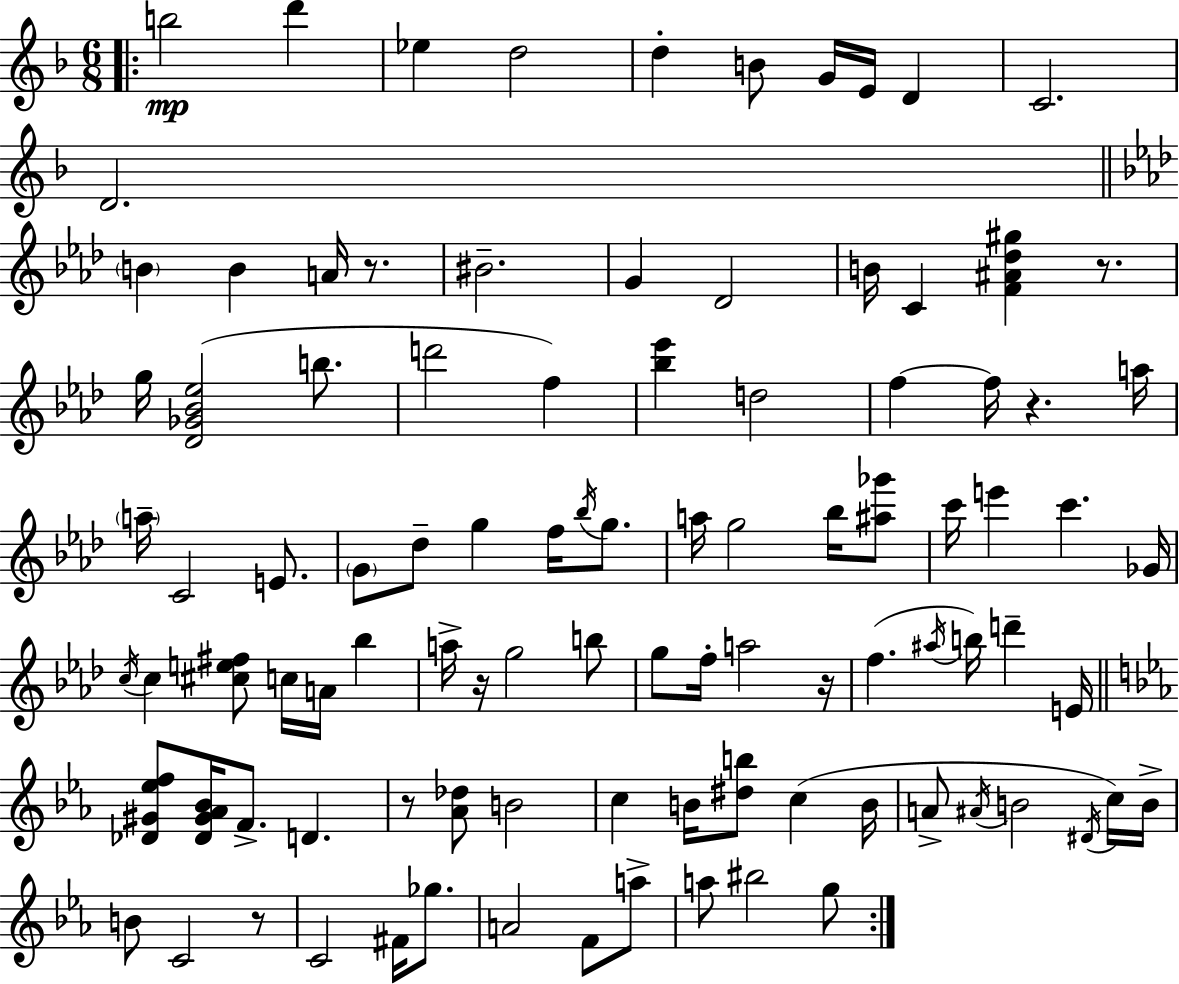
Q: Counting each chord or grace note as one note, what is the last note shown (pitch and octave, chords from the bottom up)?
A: G5